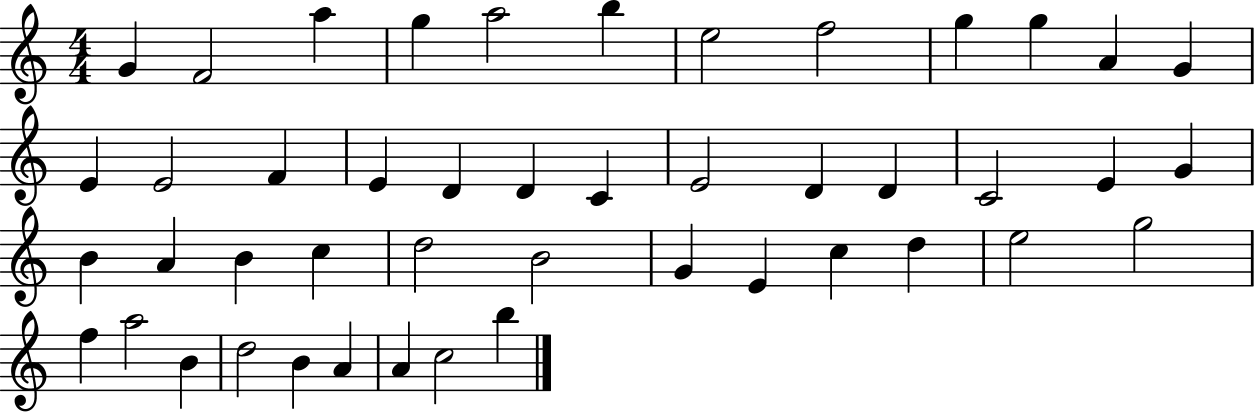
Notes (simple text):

G4/q F4/h A5/q G5/q A5/h B5/q E5/h F5/h G5/q G5/q A4/q G4/q E4/q E4/h F4/q E4/q D4/q D4/q C4/q E4/h D4/q D4/q C4/h E4/q G4/q B4/q A4/q B4/q C5/q D5/h B4/h G4/q E4/q C5/q D5/q E5/h G5/h F5/q A5/h B4/q D5/h B4/q A4/q A4/q C5/h B5/q